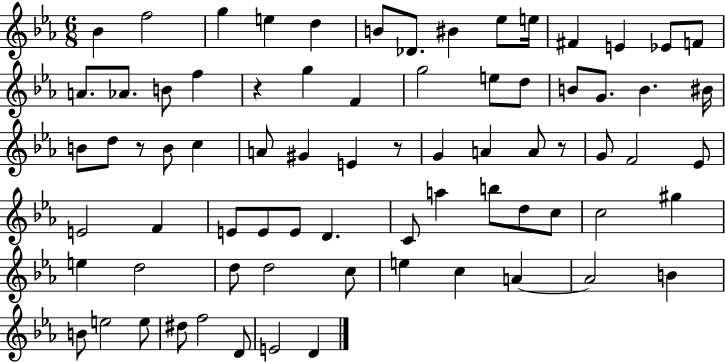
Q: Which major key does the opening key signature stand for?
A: Eb major